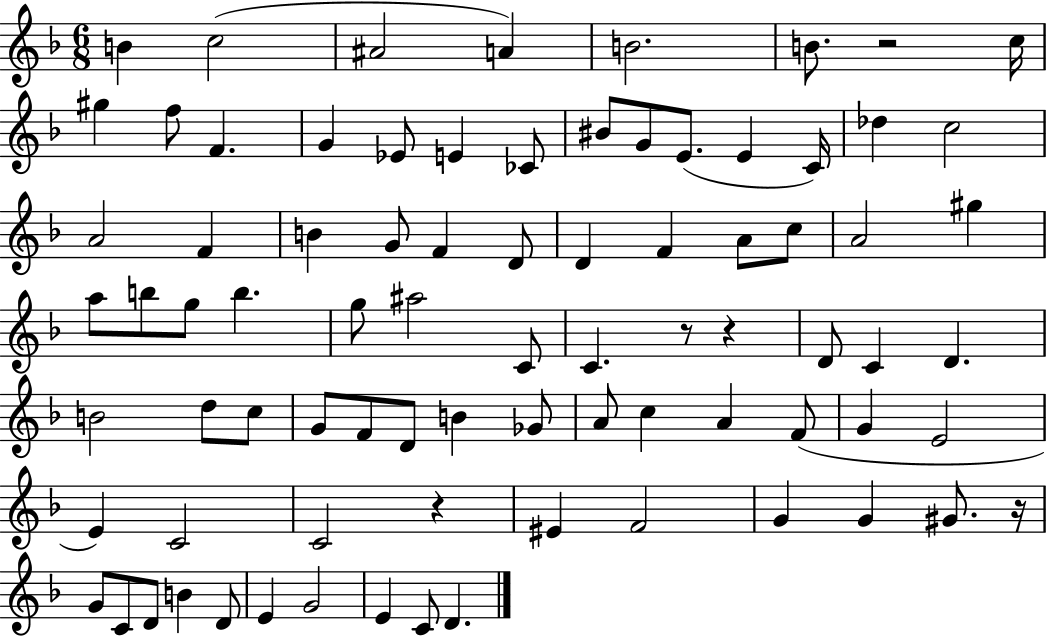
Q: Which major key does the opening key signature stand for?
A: F major